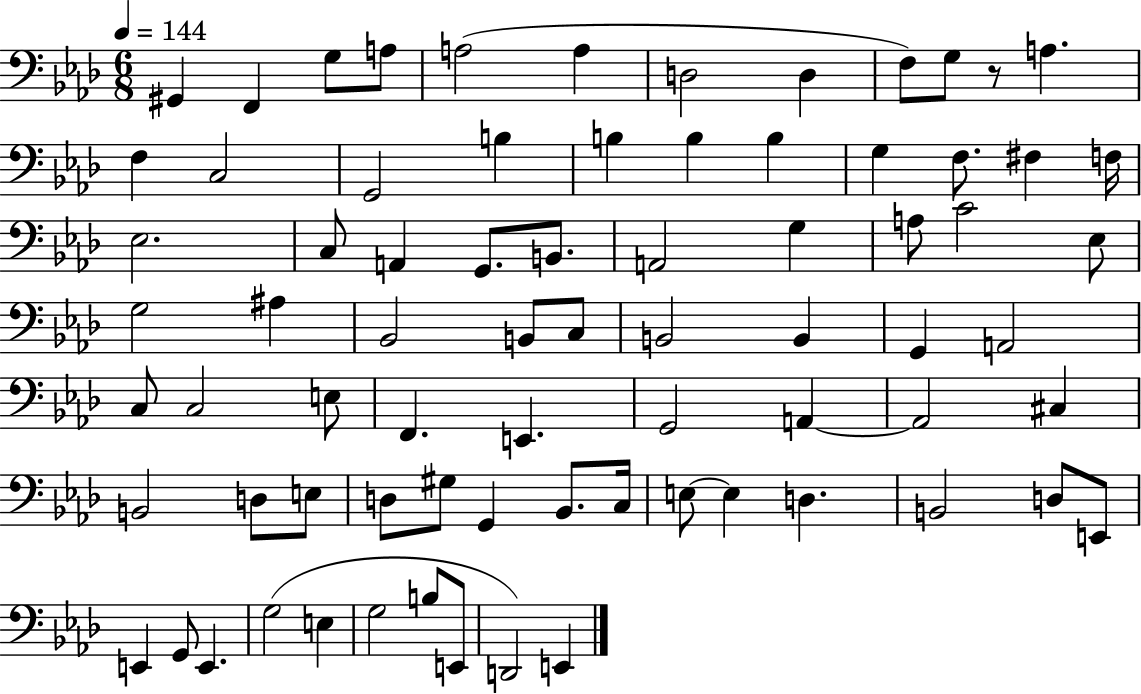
G#2/q F2/q G3/e A3/e A3/h A3/q D3/h D3/q F3/e G3/e R/e A3/q. F3/q C3/h G2/h B3/q B3/q B3/q B3/q G3/q F3/e. F#3/q F3/s Eb3/h. C3/e A2/q G2/e. B2/e. A2/h G3/q A3/e C4/h Eb3/e G3/h A#3/q Bb2/h B2/e C3/e B2/h B2/q G2/q A2/h C3/e C3/h E3/e F2/q. E2/q. G2/h A2/q A2/h C#3/q B2/h D3/e E3/e D3/e G#3/e G2/q Bb2/e. C3/s E3/e E3/q D3/q. B2/h D3/e E2/e E2/q G2/e E2/q. G3/h E3/q G3/h B3/e E2/e D2/h E2/q